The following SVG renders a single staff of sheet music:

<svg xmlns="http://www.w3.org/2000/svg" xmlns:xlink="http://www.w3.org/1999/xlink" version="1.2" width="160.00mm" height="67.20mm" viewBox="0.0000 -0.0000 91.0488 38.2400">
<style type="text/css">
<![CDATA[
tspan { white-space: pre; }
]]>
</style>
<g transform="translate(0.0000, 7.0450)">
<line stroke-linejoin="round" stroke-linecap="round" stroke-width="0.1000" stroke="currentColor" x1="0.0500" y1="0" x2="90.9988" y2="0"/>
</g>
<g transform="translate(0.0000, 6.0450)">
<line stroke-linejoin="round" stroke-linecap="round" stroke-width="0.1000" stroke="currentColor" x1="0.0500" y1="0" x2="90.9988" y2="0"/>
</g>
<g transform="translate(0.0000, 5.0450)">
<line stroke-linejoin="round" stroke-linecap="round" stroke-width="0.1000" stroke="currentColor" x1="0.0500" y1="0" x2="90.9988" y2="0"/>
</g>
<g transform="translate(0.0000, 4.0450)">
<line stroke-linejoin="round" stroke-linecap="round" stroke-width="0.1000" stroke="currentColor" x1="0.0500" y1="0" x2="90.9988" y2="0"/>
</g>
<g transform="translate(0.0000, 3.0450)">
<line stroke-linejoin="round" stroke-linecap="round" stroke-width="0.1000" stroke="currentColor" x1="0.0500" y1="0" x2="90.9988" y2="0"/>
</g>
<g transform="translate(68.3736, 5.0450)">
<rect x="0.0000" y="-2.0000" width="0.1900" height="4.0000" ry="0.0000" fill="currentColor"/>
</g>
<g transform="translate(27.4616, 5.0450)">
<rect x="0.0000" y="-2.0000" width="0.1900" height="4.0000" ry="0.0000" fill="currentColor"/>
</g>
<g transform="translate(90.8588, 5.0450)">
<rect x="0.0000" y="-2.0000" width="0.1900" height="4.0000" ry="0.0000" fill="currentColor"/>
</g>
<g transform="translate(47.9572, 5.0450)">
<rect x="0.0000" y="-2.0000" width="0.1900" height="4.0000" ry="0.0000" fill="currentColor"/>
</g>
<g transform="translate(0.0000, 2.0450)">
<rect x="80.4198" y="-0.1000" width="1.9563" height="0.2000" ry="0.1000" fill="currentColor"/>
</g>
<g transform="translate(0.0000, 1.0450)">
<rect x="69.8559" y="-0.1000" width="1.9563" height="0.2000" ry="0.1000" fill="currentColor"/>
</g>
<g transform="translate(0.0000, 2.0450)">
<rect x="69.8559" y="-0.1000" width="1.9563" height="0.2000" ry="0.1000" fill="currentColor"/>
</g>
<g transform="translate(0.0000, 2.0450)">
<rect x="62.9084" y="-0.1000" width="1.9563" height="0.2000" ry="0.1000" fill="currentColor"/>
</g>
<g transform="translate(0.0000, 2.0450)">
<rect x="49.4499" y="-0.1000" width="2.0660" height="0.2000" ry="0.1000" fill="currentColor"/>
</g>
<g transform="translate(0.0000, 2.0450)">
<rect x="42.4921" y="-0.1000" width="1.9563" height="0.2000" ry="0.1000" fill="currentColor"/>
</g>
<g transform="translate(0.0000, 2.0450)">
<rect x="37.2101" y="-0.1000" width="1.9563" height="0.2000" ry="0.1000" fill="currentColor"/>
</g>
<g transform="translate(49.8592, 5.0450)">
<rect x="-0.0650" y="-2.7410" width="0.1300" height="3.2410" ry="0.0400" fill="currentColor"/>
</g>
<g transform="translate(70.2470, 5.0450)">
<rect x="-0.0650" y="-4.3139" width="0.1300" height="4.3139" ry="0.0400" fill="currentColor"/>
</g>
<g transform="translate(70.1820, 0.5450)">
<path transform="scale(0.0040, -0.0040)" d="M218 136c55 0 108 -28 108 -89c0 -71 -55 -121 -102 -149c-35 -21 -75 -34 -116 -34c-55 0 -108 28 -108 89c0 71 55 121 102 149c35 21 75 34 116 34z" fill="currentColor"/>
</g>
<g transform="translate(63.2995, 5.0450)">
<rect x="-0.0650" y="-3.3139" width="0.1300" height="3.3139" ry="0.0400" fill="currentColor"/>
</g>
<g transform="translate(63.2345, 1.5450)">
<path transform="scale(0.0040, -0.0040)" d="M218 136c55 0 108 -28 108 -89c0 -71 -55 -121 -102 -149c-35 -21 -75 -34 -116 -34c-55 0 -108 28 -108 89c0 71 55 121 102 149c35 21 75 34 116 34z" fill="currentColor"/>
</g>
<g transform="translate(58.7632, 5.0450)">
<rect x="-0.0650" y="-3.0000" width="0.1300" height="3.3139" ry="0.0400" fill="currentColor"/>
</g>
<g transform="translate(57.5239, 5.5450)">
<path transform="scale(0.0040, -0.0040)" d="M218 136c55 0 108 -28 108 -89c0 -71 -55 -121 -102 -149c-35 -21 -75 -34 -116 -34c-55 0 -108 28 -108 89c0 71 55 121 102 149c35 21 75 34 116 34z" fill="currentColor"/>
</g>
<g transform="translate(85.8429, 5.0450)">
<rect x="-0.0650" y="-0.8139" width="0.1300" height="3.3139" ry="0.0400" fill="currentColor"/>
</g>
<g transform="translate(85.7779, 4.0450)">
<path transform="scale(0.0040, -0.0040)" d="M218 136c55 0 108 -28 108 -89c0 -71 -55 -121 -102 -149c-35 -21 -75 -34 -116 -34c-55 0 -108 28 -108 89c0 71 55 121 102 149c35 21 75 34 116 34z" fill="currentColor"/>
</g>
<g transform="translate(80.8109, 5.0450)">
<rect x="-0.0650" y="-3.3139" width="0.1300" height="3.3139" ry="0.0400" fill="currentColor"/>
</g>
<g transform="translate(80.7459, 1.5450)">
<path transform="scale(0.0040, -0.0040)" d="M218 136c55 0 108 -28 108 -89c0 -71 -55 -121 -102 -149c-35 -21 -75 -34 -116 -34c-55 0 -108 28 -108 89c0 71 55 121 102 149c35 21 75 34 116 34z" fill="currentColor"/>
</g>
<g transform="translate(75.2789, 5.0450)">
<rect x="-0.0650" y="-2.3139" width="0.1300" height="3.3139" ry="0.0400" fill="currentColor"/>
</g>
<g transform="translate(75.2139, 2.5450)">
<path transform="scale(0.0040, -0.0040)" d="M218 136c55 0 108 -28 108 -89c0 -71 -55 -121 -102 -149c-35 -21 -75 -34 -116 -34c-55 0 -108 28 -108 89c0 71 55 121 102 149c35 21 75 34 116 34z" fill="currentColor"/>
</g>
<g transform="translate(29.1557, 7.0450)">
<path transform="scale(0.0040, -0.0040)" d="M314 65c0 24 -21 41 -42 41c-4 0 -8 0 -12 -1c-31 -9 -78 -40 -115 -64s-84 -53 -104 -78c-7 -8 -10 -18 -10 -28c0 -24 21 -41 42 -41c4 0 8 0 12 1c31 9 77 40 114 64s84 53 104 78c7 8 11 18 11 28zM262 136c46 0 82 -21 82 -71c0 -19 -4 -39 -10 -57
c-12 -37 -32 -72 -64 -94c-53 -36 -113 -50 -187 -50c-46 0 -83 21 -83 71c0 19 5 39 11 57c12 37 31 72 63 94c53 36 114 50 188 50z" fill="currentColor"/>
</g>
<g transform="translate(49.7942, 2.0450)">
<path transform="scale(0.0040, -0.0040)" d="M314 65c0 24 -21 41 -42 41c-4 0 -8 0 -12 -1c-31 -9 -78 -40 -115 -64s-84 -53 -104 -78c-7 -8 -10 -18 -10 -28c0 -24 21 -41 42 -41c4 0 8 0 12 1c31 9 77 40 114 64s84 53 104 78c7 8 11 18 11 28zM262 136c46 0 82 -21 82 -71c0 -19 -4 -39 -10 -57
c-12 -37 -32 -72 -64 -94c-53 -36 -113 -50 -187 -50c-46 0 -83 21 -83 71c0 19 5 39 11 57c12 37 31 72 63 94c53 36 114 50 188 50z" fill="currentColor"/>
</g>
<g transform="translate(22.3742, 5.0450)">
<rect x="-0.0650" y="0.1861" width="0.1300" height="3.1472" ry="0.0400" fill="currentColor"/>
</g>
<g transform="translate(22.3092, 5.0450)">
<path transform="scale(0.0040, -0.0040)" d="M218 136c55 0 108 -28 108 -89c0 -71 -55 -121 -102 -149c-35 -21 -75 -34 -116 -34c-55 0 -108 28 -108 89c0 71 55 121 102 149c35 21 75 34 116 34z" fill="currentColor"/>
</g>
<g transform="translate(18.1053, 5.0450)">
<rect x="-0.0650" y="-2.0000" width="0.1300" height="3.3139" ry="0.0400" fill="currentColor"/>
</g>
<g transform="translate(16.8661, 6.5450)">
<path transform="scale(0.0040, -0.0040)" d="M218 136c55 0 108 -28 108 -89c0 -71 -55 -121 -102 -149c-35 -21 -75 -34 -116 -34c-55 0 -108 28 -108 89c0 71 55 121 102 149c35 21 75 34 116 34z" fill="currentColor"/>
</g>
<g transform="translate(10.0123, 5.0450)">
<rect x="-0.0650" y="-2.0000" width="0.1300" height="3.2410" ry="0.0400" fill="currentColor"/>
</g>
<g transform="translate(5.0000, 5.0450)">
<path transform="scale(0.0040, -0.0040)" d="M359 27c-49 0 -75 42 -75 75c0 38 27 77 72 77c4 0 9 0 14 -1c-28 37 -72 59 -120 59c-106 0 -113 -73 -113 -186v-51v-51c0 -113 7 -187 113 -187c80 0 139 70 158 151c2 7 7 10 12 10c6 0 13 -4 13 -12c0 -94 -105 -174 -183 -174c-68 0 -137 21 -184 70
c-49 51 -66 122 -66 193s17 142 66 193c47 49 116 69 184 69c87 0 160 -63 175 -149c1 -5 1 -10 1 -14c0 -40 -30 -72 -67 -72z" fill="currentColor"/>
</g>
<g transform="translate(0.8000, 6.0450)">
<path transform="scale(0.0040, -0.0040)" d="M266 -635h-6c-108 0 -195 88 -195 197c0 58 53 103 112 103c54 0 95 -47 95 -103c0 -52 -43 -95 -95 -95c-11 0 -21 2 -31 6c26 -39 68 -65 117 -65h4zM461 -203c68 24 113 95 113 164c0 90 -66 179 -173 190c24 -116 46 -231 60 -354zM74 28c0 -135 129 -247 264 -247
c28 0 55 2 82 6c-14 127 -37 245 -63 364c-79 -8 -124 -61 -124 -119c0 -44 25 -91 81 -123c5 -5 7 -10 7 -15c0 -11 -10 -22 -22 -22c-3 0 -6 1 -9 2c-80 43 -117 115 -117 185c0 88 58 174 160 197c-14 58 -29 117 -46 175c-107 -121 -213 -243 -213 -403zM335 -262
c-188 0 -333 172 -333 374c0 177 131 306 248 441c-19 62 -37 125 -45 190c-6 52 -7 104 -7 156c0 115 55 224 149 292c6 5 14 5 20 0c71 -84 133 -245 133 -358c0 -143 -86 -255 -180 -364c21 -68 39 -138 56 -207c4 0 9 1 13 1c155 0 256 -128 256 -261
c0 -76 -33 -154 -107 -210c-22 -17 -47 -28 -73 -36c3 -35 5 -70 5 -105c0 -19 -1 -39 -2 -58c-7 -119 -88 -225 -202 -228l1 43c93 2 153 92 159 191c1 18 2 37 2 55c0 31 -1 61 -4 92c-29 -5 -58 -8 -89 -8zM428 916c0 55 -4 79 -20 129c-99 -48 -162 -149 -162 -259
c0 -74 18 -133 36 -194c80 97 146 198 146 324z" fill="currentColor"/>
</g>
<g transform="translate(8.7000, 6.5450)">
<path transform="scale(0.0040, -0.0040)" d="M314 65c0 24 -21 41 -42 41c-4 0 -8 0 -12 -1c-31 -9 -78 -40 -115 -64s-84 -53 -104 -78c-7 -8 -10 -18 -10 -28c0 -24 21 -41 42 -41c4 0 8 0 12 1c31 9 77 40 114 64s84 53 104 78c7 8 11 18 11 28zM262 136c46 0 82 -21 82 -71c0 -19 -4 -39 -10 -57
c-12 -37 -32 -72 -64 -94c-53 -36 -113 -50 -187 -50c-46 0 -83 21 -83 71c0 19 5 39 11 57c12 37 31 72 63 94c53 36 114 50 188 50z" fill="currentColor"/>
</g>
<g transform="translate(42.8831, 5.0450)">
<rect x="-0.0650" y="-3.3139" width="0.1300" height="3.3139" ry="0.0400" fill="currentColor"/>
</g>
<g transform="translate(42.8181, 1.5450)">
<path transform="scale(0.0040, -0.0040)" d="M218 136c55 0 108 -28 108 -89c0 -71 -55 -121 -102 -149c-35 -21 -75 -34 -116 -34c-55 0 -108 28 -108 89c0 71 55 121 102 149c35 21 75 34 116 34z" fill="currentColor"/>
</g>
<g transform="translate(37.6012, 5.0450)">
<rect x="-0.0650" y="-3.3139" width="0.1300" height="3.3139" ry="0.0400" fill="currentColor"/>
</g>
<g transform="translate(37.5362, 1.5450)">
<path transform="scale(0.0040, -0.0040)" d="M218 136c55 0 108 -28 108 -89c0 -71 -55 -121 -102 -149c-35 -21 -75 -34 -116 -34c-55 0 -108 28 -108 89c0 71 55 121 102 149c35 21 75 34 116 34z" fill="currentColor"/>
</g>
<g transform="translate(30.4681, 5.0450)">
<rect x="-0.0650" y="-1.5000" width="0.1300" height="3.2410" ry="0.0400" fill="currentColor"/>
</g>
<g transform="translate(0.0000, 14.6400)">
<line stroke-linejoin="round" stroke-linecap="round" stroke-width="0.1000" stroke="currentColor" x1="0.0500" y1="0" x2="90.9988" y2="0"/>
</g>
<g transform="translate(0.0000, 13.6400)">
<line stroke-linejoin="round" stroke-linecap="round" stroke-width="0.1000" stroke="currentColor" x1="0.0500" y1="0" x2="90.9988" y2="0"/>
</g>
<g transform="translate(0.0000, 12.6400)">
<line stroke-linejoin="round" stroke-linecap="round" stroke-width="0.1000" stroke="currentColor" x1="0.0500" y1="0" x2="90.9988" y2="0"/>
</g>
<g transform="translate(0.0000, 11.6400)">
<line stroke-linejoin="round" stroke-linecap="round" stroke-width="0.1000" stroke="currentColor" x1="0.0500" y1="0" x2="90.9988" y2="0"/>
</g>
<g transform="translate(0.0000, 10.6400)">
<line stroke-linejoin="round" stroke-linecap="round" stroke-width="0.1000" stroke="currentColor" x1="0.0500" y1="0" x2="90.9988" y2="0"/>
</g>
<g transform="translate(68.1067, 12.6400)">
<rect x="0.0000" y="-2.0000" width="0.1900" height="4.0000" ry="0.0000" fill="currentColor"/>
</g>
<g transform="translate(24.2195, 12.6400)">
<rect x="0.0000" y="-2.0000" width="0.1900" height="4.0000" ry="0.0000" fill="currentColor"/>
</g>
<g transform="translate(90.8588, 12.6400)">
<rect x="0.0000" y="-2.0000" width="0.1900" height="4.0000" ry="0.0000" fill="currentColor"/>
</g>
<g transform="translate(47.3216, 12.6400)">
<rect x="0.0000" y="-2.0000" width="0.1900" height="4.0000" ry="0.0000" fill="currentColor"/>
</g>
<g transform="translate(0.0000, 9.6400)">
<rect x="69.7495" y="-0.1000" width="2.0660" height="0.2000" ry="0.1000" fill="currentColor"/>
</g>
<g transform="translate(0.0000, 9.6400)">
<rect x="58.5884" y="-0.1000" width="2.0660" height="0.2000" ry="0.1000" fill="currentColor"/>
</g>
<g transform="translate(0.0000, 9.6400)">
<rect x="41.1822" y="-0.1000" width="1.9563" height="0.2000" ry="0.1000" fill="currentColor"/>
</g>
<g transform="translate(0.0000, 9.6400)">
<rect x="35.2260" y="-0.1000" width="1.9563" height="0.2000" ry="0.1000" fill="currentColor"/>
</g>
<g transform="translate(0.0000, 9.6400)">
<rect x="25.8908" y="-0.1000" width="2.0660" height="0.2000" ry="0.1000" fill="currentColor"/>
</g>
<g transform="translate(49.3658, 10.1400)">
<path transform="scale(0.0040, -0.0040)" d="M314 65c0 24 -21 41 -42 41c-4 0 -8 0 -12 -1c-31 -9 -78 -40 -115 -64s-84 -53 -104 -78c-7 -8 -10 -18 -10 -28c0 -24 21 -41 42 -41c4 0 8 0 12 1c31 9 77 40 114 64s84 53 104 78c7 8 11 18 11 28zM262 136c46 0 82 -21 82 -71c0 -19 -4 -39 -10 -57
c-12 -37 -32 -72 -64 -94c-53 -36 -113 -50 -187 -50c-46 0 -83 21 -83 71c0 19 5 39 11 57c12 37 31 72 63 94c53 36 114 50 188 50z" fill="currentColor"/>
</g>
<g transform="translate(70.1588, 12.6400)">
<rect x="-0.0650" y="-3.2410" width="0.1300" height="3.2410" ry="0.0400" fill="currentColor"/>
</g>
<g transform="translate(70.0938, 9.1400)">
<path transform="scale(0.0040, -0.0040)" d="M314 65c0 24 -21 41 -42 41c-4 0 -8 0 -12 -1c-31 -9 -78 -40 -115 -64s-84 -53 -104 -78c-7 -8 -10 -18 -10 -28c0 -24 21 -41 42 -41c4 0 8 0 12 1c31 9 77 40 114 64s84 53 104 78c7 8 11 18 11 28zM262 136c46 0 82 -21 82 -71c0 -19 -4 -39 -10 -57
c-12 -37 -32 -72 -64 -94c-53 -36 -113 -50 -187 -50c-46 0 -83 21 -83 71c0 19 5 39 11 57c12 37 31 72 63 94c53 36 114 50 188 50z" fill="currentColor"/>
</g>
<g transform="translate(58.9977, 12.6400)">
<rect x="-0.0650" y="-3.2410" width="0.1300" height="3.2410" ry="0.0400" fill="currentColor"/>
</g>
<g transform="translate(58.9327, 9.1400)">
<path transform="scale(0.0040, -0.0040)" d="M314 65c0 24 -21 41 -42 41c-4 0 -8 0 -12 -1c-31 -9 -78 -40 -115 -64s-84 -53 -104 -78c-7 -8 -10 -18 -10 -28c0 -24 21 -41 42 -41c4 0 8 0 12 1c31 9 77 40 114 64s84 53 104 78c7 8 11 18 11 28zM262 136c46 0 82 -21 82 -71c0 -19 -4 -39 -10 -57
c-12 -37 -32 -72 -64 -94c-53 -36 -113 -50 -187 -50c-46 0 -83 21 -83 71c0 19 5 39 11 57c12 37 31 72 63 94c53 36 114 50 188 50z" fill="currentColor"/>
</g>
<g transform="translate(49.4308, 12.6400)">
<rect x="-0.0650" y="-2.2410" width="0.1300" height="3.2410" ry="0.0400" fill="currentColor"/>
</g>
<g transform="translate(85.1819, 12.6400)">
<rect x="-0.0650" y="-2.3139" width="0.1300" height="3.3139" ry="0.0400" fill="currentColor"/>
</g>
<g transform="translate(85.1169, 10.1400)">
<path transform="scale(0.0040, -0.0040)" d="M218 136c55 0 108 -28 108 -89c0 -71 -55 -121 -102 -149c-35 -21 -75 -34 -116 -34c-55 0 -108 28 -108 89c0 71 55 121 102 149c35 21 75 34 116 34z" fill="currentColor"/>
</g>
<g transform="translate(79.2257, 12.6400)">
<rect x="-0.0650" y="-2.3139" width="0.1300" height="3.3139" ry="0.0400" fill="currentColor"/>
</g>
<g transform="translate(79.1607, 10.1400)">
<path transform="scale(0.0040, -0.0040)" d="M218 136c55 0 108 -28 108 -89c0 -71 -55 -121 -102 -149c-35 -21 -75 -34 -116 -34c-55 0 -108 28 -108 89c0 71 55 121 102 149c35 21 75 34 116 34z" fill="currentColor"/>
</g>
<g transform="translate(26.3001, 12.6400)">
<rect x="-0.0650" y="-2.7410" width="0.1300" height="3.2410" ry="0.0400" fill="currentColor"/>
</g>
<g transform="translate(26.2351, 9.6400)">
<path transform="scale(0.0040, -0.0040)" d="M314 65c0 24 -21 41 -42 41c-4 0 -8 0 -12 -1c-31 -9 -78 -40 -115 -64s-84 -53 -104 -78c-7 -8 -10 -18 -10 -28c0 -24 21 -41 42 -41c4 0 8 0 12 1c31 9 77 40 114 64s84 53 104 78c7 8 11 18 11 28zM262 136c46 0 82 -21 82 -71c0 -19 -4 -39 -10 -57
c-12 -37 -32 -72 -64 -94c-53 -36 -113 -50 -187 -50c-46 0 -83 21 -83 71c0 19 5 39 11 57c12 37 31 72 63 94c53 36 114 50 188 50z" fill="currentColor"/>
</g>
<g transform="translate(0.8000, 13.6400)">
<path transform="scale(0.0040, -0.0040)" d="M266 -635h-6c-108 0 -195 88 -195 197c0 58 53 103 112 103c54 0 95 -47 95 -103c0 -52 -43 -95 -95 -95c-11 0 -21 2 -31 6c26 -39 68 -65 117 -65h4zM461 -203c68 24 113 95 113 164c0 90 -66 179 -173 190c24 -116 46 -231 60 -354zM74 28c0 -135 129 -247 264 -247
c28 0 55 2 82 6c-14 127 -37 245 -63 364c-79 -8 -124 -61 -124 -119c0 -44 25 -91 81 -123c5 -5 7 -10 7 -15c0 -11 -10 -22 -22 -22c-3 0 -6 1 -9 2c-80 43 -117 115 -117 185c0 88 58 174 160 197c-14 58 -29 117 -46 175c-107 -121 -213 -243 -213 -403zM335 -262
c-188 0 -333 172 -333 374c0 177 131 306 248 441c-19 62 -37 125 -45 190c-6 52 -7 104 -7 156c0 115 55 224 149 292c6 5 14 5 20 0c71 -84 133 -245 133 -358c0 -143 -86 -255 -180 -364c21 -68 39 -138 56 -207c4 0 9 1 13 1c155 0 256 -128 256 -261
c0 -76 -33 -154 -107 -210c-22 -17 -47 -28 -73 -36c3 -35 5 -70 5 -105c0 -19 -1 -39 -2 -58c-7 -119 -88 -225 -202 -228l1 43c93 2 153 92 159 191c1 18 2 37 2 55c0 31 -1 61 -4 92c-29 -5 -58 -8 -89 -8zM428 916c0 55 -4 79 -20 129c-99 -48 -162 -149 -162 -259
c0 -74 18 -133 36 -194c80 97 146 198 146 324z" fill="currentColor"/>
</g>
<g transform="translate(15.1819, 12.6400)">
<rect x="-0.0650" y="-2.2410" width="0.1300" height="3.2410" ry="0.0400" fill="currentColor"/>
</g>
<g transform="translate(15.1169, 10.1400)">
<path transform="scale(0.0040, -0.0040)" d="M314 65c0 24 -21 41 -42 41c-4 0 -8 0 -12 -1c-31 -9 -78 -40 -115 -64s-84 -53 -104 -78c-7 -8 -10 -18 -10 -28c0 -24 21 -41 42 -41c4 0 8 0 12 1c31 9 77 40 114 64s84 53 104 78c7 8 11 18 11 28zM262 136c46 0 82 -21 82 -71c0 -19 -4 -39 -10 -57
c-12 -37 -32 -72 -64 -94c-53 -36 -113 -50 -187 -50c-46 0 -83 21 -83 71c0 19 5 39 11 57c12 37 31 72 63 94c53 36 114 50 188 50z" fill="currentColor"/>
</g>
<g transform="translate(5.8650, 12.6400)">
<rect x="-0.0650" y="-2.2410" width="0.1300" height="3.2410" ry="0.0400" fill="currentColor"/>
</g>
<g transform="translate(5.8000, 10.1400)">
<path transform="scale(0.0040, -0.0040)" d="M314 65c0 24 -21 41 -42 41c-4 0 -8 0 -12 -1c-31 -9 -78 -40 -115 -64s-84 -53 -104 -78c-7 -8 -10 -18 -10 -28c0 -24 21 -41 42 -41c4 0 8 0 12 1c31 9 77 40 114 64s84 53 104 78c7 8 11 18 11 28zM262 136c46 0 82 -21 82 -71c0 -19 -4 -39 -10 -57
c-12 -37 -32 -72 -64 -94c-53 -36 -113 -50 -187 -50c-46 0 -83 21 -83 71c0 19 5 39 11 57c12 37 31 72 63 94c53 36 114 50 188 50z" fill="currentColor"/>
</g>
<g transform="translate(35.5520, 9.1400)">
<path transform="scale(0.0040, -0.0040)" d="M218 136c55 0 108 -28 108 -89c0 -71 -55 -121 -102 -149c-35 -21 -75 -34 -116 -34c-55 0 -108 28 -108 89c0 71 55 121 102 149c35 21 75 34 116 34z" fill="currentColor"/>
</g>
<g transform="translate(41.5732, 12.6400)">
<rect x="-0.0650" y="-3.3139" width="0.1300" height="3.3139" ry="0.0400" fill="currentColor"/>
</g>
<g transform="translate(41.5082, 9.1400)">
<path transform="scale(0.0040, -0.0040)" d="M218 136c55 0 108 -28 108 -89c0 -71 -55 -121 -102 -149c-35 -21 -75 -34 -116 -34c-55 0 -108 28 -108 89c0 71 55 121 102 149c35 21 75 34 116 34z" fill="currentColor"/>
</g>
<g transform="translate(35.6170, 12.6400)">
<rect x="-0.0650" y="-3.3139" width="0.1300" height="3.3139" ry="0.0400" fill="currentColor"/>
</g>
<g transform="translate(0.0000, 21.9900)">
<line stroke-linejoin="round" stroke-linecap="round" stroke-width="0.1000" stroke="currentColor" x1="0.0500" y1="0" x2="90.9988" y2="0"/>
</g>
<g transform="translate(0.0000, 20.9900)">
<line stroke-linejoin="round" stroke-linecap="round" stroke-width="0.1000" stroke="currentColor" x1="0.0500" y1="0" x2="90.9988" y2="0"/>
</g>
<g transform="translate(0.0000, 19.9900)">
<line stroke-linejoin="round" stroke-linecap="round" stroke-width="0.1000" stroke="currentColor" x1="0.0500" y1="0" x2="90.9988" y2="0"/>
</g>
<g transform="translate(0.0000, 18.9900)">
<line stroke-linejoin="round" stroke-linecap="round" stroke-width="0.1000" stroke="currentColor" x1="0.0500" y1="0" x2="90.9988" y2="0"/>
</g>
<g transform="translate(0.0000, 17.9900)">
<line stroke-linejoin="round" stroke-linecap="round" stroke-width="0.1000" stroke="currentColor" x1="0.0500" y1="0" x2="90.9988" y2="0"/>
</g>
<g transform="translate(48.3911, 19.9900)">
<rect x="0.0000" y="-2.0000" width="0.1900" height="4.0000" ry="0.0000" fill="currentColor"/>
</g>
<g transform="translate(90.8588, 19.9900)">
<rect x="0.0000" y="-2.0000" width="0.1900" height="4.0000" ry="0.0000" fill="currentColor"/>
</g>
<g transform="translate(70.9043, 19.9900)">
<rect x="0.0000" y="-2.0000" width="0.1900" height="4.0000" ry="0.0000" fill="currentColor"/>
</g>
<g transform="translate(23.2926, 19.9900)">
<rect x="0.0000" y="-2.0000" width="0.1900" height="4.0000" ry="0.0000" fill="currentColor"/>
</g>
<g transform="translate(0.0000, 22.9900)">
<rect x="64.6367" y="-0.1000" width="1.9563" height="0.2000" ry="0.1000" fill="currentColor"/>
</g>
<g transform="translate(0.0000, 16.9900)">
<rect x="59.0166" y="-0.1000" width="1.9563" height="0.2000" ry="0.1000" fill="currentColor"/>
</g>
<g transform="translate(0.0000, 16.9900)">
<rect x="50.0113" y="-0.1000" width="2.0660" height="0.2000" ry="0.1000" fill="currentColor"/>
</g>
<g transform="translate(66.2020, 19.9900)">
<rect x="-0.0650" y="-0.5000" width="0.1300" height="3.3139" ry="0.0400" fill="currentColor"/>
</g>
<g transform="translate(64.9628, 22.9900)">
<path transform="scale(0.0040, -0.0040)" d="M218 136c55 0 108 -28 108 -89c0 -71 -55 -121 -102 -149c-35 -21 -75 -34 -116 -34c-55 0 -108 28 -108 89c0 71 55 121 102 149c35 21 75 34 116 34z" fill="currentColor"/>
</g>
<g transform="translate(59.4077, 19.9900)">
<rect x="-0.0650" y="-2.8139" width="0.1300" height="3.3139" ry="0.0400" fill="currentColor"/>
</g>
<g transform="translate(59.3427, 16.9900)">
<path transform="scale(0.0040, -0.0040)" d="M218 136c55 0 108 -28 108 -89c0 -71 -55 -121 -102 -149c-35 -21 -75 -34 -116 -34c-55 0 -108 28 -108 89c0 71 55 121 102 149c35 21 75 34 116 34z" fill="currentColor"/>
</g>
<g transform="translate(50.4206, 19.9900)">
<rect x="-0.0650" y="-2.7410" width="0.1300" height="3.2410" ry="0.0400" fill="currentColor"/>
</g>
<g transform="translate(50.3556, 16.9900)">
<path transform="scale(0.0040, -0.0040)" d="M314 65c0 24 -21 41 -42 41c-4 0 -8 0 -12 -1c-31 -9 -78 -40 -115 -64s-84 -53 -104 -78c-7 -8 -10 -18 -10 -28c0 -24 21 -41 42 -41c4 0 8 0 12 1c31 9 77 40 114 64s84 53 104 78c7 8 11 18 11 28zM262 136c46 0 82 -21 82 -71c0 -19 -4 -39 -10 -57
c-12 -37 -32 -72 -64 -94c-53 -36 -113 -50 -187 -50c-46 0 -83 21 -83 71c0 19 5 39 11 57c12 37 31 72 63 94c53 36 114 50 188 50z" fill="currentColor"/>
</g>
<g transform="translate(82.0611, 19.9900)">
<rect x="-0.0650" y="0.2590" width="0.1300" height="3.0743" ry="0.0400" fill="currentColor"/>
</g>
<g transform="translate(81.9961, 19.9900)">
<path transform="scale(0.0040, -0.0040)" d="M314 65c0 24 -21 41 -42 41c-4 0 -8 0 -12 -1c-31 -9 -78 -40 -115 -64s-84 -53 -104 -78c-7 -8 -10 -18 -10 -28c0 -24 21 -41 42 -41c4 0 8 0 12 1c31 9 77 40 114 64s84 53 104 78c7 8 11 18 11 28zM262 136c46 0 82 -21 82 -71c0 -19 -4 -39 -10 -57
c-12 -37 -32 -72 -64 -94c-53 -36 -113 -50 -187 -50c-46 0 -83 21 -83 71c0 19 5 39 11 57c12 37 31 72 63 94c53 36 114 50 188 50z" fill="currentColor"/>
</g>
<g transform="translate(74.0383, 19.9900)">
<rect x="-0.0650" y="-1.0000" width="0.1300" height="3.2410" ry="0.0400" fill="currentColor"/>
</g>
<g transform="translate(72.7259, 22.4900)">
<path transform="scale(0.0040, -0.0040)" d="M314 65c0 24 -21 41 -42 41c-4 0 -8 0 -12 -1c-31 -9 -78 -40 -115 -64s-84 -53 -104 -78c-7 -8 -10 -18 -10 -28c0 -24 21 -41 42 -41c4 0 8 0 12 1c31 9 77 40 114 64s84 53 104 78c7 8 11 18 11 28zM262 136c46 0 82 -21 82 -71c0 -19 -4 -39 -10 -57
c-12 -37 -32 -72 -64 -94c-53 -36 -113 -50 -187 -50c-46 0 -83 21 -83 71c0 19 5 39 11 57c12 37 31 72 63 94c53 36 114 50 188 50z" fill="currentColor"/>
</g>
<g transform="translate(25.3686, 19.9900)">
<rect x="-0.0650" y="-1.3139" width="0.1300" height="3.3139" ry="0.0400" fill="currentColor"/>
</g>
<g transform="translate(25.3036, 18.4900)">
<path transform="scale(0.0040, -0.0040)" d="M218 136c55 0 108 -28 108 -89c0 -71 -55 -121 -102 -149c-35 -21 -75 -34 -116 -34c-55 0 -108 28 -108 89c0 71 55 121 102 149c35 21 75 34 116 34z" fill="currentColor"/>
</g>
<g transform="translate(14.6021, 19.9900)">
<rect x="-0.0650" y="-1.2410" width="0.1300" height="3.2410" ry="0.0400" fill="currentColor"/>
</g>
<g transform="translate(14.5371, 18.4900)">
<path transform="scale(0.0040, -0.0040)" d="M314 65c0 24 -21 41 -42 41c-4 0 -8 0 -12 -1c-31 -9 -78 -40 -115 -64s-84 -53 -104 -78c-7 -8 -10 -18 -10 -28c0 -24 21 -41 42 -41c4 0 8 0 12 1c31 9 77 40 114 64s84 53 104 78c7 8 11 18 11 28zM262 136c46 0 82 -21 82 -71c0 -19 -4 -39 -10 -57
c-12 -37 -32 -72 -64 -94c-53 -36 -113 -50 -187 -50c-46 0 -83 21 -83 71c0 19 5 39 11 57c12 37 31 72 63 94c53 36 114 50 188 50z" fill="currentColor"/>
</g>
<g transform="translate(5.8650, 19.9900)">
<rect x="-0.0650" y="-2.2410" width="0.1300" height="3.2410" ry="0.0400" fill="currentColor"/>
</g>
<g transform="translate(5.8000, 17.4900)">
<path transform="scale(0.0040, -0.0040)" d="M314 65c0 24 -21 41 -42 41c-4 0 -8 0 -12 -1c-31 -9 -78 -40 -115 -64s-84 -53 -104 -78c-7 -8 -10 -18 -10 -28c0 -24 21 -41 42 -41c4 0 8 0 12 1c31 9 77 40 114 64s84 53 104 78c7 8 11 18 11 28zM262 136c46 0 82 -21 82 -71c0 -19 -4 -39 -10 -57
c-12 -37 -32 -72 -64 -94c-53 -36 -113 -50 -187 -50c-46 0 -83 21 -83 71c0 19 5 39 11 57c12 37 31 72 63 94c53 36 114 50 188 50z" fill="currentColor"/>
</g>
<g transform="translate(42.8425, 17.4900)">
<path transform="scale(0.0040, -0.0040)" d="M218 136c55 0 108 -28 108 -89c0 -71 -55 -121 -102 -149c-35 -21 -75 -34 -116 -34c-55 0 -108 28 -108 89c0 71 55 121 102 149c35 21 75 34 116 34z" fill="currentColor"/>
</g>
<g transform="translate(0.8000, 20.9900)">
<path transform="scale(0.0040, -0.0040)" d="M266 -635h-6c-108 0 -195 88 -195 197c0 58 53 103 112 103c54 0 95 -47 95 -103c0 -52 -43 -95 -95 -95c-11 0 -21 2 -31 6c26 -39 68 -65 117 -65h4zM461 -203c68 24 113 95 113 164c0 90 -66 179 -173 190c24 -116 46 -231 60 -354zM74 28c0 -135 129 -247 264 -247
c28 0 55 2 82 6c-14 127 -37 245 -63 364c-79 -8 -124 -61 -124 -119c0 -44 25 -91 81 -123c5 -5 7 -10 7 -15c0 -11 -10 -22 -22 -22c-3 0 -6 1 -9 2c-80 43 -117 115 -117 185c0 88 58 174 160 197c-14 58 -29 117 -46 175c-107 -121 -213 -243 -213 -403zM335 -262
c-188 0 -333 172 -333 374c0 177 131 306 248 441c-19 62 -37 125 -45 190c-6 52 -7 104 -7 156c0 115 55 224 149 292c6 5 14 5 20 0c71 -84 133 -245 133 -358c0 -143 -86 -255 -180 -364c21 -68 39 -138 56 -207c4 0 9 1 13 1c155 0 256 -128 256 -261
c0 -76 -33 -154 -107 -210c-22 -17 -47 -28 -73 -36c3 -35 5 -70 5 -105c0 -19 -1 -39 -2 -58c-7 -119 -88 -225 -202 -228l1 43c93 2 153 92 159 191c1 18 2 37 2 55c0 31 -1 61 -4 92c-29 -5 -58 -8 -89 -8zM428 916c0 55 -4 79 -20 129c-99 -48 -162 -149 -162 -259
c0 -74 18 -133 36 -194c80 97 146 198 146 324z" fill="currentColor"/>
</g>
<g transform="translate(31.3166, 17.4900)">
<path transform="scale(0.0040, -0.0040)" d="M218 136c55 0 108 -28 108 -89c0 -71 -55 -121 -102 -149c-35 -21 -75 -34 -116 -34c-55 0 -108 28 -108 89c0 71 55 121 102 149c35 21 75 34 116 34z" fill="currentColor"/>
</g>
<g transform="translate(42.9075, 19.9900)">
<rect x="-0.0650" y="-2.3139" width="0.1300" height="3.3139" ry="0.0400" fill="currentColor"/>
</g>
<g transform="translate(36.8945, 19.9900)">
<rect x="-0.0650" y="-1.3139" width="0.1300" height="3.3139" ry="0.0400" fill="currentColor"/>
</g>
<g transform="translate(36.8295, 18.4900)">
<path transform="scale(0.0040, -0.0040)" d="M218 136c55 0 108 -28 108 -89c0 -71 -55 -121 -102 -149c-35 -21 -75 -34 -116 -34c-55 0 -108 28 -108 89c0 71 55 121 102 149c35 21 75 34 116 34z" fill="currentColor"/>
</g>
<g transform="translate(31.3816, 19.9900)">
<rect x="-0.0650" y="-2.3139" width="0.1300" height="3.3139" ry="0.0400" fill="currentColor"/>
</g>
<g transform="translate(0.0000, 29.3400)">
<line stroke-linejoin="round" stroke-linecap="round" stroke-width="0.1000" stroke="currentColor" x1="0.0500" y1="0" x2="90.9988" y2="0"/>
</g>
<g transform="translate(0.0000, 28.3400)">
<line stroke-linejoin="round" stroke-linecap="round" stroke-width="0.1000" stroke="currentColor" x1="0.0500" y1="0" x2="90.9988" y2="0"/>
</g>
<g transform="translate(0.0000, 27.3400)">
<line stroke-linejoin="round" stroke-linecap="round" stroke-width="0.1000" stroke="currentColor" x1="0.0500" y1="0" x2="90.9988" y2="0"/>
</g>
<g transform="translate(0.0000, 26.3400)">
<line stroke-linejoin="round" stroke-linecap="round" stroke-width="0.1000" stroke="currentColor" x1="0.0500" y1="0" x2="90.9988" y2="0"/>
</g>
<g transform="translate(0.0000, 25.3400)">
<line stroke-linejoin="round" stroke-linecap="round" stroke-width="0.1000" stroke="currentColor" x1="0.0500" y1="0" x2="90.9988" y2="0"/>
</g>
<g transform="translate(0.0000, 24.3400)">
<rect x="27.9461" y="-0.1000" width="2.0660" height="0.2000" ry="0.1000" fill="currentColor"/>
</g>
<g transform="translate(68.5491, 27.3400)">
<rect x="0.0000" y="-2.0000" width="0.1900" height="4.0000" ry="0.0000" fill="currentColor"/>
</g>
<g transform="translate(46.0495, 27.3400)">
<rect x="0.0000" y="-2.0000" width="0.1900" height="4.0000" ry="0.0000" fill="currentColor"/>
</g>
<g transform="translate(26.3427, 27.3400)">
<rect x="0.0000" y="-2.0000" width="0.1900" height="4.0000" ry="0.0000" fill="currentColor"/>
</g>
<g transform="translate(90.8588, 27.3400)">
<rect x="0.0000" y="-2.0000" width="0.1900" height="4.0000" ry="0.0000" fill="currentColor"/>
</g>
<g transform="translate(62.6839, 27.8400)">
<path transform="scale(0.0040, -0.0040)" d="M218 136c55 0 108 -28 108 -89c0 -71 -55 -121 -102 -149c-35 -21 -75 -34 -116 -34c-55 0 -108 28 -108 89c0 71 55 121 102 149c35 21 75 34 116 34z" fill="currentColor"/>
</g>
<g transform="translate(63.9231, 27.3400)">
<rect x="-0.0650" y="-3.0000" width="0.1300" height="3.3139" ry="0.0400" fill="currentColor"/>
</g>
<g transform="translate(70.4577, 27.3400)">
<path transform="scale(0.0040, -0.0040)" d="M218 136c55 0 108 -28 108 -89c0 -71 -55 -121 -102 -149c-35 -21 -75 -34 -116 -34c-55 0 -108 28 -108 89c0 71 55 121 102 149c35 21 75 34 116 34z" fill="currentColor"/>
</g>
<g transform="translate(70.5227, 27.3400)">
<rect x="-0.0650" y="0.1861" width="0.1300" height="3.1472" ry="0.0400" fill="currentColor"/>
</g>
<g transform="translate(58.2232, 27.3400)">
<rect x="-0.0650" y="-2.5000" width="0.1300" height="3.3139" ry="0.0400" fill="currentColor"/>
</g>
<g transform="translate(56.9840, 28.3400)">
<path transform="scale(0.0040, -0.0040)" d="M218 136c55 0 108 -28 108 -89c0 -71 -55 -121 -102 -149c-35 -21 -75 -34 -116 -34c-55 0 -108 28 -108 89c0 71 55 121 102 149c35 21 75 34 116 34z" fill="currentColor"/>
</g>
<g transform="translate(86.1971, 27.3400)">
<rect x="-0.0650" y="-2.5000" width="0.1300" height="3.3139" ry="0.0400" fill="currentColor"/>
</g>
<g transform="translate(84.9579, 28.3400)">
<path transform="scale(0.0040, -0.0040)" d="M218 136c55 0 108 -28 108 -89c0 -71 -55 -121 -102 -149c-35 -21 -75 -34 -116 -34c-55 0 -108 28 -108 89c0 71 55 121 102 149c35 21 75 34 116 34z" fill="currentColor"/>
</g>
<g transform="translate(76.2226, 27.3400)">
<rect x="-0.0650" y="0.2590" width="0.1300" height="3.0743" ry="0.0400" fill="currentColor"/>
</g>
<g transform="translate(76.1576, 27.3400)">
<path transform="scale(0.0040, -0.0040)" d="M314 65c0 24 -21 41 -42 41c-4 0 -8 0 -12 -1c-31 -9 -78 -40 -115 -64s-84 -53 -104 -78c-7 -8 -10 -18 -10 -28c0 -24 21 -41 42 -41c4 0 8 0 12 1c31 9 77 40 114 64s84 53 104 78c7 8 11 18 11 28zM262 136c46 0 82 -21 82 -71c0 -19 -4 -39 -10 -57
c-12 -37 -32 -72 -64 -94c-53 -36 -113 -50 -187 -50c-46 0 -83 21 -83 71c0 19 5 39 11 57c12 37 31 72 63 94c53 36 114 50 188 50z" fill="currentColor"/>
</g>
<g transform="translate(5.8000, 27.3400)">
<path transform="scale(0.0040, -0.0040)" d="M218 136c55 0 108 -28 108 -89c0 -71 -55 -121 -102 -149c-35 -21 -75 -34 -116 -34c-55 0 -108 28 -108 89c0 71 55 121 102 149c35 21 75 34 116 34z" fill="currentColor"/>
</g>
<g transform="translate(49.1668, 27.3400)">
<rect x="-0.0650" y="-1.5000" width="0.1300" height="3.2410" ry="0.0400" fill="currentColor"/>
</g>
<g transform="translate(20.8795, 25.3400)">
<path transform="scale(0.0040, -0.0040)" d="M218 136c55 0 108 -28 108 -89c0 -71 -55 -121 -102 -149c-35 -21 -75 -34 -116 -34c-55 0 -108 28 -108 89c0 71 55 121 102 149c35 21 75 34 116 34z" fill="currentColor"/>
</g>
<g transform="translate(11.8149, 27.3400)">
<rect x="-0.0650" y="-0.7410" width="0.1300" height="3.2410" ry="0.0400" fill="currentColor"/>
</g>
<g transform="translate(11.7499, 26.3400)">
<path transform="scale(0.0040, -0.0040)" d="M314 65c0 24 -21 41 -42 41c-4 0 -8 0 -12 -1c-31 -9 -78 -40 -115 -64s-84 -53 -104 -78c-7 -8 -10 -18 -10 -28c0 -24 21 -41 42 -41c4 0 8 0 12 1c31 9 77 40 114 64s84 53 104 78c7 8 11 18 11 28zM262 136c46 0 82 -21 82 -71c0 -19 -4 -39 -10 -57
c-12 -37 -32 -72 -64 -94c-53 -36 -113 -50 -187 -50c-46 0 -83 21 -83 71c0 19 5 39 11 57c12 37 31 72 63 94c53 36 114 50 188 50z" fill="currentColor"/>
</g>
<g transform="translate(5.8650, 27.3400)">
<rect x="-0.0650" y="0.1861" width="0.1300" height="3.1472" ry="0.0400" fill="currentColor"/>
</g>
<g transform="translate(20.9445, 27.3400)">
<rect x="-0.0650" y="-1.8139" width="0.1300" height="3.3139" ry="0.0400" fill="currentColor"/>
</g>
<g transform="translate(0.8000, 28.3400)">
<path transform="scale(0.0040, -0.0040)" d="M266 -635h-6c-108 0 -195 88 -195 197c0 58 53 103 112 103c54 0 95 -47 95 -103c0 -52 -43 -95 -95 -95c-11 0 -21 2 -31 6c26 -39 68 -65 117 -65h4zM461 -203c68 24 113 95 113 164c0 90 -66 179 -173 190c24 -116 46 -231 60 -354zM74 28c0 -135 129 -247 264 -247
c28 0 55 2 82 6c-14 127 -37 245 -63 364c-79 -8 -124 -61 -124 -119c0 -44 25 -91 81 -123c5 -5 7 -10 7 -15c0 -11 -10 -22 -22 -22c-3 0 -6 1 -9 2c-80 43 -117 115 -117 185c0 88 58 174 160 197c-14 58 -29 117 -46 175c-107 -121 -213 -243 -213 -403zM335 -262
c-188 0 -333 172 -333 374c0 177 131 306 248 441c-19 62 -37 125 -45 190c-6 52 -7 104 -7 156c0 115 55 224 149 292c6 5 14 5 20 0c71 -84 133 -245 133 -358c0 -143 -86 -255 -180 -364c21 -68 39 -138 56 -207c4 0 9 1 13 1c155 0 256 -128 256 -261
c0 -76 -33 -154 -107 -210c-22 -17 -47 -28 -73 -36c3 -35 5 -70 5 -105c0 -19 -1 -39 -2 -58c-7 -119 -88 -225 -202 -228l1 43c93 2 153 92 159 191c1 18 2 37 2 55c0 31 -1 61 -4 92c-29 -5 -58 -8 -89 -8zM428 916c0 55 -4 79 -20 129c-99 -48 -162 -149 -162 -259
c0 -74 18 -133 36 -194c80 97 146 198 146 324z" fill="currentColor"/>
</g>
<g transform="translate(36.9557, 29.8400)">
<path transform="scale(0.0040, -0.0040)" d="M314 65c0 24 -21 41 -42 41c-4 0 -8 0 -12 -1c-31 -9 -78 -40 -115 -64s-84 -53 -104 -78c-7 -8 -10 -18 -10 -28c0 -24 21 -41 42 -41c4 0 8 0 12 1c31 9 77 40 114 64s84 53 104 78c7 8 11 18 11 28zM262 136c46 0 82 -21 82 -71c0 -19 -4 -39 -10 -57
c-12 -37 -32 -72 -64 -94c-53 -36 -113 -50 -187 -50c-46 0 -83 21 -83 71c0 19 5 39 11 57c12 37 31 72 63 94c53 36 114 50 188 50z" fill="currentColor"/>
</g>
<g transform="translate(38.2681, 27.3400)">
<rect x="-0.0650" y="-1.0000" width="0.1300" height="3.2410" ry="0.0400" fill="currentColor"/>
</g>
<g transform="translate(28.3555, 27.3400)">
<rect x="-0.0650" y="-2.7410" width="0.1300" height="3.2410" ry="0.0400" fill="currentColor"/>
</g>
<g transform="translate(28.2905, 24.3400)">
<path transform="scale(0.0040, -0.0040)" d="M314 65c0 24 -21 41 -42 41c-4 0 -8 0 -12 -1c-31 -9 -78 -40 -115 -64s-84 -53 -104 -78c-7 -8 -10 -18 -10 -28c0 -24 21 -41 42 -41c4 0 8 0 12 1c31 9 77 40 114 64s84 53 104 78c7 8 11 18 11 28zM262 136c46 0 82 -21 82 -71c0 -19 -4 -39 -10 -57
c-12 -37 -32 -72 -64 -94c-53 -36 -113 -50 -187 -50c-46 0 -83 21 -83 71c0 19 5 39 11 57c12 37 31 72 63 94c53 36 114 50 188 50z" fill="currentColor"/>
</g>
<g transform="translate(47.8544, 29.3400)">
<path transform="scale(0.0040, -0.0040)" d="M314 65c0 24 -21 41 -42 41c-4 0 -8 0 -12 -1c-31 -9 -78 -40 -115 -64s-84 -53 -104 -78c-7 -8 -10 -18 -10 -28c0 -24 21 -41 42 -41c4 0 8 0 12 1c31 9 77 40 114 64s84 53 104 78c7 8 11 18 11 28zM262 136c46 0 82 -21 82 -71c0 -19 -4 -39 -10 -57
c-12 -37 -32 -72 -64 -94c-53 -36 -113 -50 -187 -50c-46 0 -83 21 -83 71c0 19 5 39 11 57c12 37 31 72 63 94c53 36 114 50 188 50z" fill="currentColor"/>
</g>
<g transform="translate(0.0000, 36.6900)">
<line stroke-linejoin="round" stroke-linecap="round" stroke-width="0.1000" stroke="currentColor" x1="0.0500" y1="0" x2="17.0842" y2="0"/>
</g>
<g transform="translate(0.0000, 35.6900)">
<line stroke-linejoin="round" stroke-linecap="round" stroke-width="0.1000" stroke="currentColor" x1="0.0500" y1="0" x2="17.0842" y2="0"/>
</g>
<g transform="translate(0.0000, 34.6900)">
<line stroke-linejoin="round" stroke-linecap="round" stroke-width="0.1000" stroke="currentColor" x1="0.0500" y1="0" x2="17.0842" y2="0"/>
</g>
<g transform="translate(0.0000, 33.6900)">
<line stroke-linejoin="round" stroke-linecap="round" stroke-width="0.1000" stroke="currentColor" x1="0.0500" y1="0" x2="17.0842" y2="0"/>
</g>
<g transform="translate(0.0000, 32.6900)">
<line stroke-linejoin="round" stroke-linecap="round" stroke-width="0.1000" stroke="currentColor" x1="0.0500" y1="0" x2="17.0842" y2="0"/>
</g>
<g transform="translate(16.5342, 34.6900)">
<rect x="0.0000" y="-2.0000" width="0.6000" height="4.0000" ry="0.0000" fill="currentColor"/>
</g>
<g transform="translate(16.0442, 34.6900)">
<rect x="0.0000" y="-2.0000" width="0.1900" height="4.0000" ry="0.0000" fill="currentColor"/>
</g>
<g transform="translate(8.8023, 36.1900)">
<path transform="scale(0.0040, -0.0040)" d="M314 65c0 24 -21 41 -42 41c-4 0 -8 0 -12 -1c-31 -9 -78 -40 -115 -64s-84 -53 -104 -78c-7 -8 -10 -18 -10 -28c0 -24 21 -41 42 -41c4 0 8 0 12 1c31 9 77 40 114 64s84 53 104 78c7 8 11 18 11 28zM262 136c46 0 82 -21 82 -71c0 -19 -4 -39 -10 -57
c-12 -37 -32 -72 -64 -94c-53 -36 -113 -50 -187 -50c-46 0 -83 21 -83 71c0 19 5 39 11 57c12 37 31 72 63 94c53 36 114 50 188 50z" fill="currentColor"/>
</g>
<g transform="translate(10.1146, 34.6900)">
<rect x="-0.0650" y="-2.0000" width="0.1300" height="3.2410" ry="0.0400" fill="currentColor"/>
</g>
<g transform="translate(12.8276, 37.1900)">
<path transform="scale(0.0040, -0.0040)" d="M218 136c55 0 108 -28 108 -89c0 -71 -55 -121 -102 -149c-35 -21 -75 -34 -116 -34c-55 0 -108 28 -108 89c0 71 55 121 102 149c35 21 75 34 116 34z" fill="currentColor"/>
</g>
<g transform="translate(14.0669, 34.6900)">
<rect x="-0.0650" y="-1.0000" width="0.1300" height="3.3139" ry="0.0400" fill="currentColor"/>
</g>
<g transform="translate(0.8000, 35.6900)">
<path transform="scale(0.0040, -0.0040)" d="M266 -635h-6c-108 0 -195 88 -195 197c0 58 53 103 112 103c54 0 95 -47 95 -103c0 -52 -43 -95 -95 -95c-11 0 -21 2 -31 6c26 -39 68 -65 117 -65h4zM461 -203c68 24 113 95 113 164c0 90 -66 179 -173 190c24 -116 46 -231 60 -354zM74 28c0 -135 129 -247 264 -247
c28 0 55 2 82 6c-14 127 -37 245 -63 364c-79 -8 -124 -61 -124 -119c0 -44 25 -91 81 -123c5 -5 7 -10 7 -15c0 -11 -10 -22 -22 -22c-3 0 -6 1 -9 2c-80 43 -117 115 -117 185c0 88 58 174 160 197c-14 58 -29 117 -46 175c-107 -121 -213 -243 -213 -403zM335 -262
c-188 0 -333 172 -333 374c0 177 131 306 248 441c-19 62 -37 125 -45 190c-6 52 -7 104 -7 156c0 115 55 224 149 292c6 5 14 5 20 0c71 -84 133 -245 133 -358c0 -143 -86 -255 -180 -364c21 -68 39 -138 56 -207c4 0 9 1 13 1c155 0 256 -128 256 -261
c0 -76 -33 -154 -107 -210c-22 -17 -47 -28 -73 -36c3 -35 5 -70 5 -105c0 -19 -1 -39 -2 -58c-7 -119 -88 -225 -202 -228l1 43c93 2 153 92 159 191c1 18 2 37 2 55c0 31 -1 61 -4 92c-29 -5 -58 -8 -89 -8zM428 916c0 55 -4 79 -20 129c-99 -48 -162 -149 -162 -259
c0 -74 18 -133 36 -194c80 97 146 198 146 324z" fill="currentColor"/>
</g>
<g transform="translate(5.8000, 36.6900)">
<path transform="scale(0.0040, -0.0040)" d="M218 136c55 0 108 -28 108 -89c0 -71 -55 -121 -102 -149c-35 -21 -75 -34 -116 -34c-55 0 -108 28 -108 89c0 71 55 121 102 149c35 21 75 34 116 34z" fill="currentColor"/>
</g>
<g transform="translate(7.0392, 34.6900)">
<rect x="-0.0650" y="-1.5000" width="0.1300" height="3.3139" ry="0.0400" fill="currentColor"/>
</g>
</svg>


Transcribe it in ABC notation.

X:1
T:
M:C
L:1/8
K:C
F4 F2 B2 | E4 b2 b2 | a4 A2 b2 | d'2 g2 b2 d2 |
g4 g4 | a4 b2 b2 | g4 b4 | b4 g2 g2 |
g4 e4 | e2 g2 e2 g2 | a4 a2 C2 | D4 B4 |
B2 d4 f2 | a4 D4 | E4 G2 A2 | B2 B4 G2 |
E2 F4 D2 |]